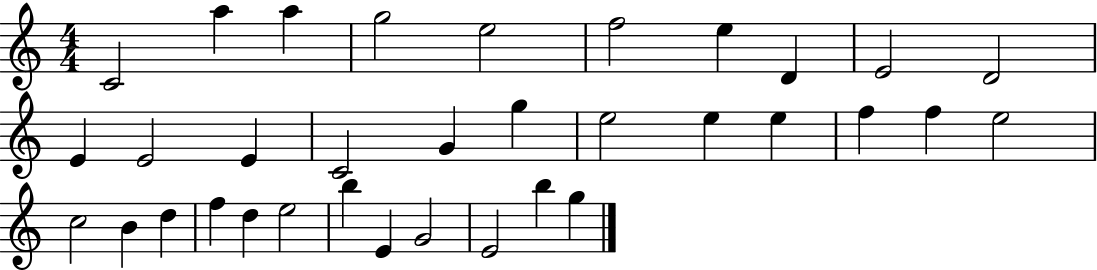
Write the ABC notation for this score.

X:1
T:
M:4/4
L:1/8
K:C
C4 a2 a2 | g4 e4 | f4 e2 D2 | E4 D4 |
E2 E4 E2 | C4 G2 g2 | e4 e2 e2 | f2 f2 e4 |
c4 B2 d2 | f2 d2 e4 | b2 E2 G4 | E4 b2 g2 |]